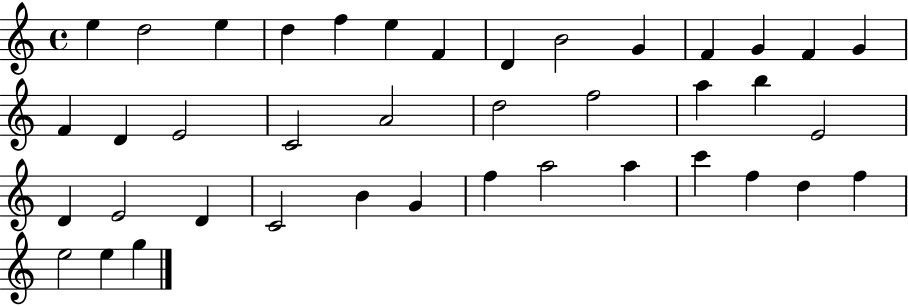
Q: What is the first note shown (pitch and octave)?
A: E5